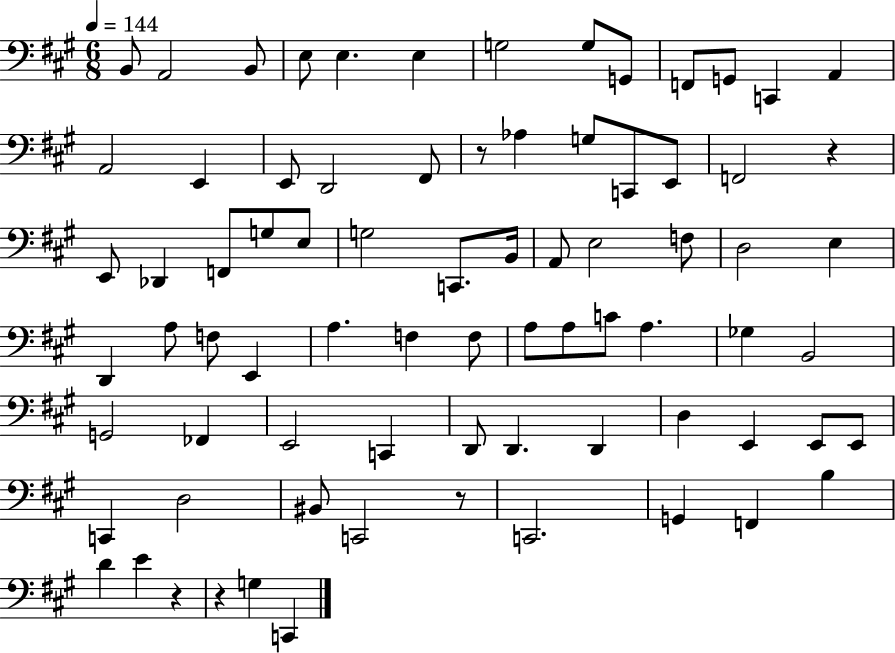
X:1
T:
M:6/8
L:1/8
Q:1/4=144
K:A clef=bass
B,, A,,4 B,, | E, E,3 E,2 | =G,4 =G, =G,, | =F,, =G,, =C,,2 A,,2 |
A,,4 E,,2 | E,, D,,4 F,, | z _A,2 =G, =C,, E,, | =F,,4 z2 |
E,, _D,,2 =F,, =G, E, | =G,4 =C,,3/2 B,,/2 | A,, E,4 =F, | D,4 E,2 |
D,,2 A, =F, E,,2 | A,3 =F,2 =F, | A, A, =C A,3 | _G,2 B,,4 |
=G,,4 _F,,2 | E,,4 =C,,2 | D,, D,,3 D,,2 | D,2 E,,2 E,, E,, |
=C,,2 D,4 | ^B,, =C,,4 z | =C,,6 | =G,,2 =F,,2 B,2 |
D2 E2 z2 | z2 =G,2 =C,,2 |]